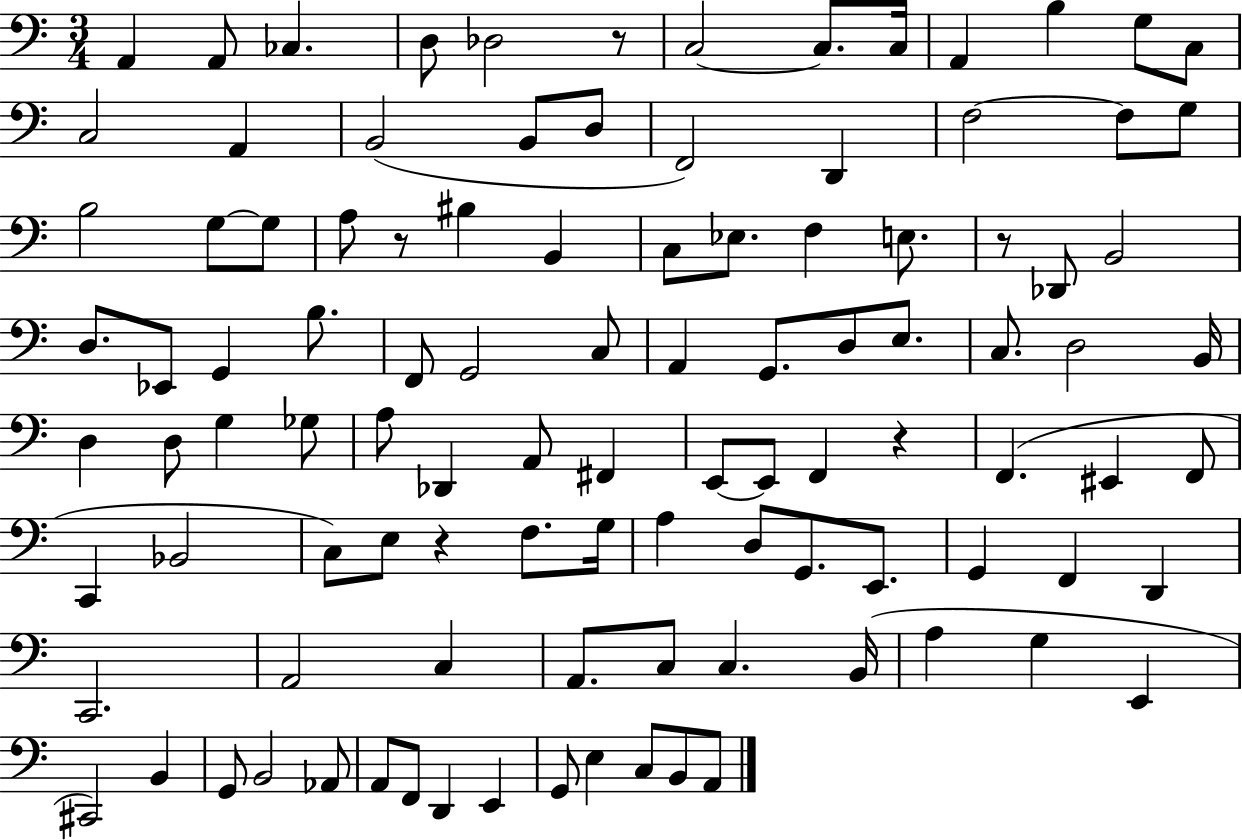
X:1
T:
M:3/4
L:1/8
K:C clef=bass
A,,2 A,, _C,3 | D, _D,4 z | C,4- C,3/2 C,/2 | A,,2 B,2 G, C, |
C,4 A,,2 | (B,,4 B,, D, | F,,4) D,,2 | F,4- F, G, |
B,4 G,- G, | A, z ^B,2 =B,,2 | C, _E,3/2 F,2 =E,3/2 | z _D,, B,,4 |
D,3/2 _E,, G,,2 B,3/2 | F,, G,,4 C, | A,,2 G,,3/2 D, E,3/2 | C,3/2 D,4 B,,/2 |
D,2 D, G,2 _G, | A, _D,,2 A,, ^F,,2 | E,,- E,, F,,2 z2 | (F,,3 ^E,,2 F,, |
C,,2 _B,,4 | C,) E, z2 F,3/2 G,/2 | A,2 D, G,,3/2 E,,3/2 | G,,2 F,,2 D,,2 |
C,,6 | A,,4 C,2 | A,,3/2 C, C,3 (B,,/2 | A,2 G,2 E,,2 |
^C,,4) B,,2 | G,, B,,4 _A,, | A,, F,, D,,2 E,,2 | G,, E,2 C, B,, A,, |]